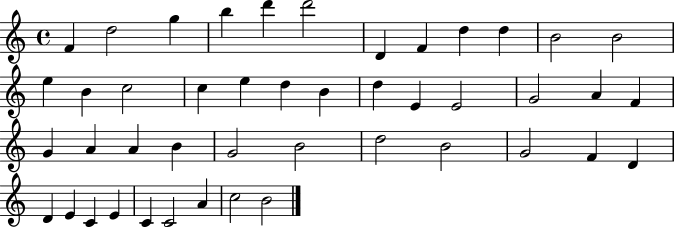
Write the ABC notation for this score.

X:1
T:
M:C
L:1/8
K:C
F2 d4 g2 | b2 d'2 d'4 | D2 F2 d2 d2 | B4 B4 |
e2 B2 c4 | c2 e2 d2 B2 | d2 E2 E4 | G4 A2 F2 |
G2 A2 A2 B2 | G4 B4 | d4 B4 | G4 F2 D2 |
D2 E2 C2 E2 | C2 C4 A2 | c4 B4 |]